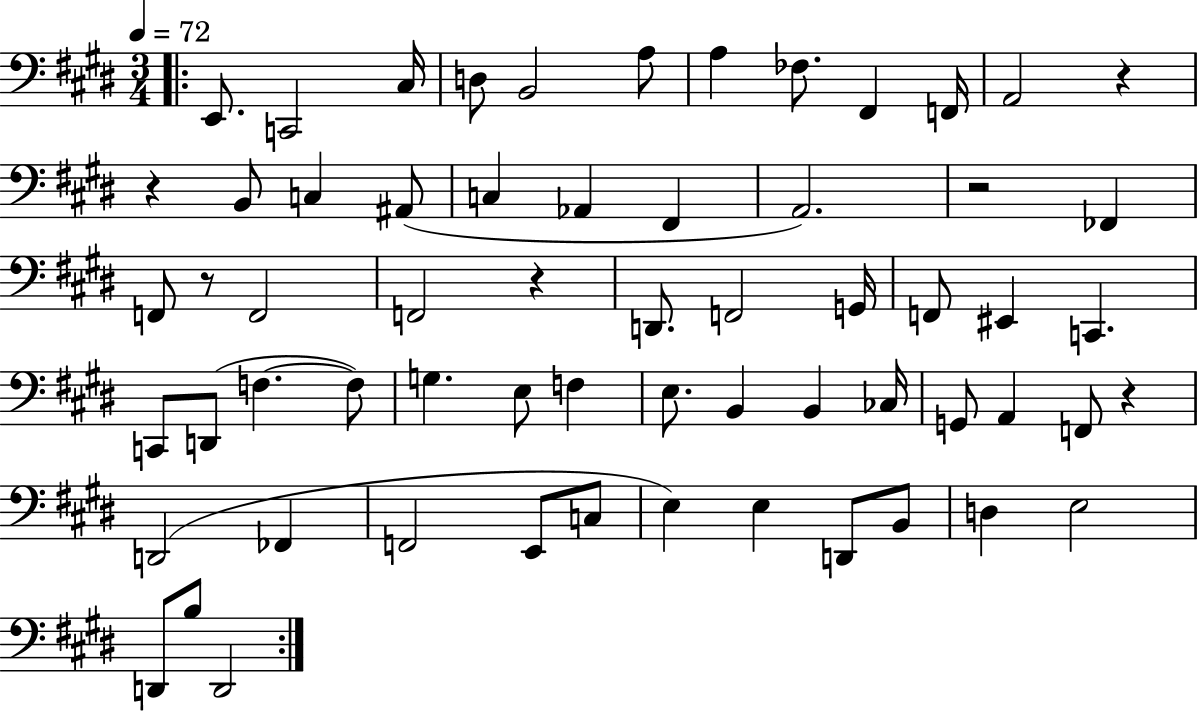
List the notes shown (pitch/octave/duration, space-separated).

E2/e. C2/h C#3/s D3/e B2/h A3/e A3/q Fb3/e. F#2/q F2/s A2/h R/q R/q B2/e C3/q A#2/e C3/q Ab2/q F#2/q A2/h. R/h Fb2/q F2/e R/e F2/h F2/h R/q D2/e. F2/h G2/s F2/e E#2/q C2/q. C2/e D2/e F3/q. F3/e G3/q. E3/e F3/q E3/e. B2/q B2/q Cb3/s G2/e A2/q F2/e R/q D2/h Fb2/q F2/h E2/e C3/e E3/q E3/q D2/e B2/e D3/q E3/h D2/e B3/e D2/h